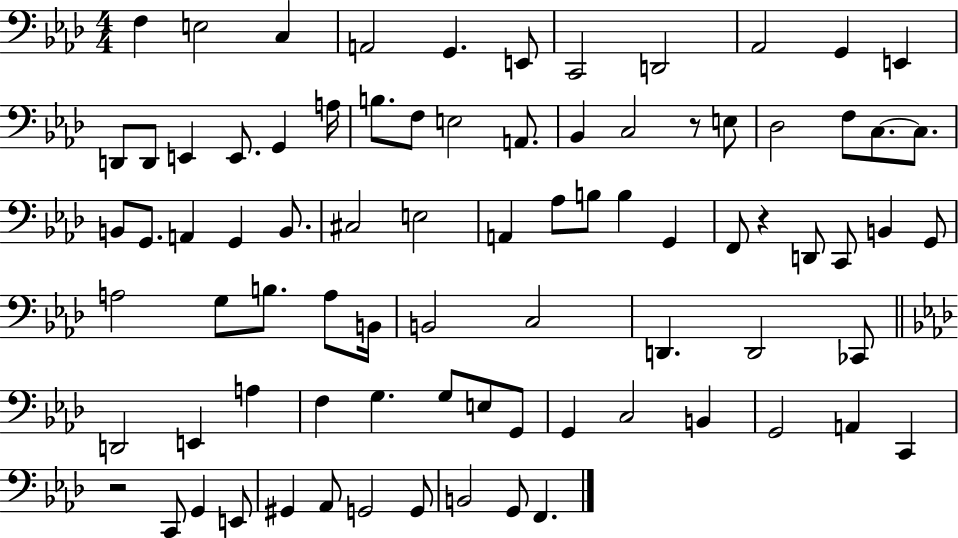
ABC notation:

X:1
T:
M:4/4
L:1/8
K:Ab clef=bass
F,2 =E,4 C,2 | =A,,4 G,,3 =E,, | C,,4 =D,,4 | A,,4 G,,2 =E,,2 |
=D,, =D,, =E,,2 =E,,3/2 G,,2 =A,/2 | =B,3/2 F, =E,4 =A,,3/2 | B,,2 C,4 z =E, | D,4 F, C,3/2- C,3/2 |
=B,, G,,3/2 =A,,2 G,,2 =B,,3/2 | ^C,4 =E,4 | =A,,2 _A, =B, =B,2 G,,2 | F,, z2 =D,, C,, =B,,2 G,, |
=A,4 G, =B,3/2 =A, =B,,/2 | =B,,4 C,4 | =D,,3 =D,,4 _C,, ||
K:Fm clef=bass
=D,,4 =E,,2 =A,2 | F,2 G,3 G, =E, G,, | G,,2 C,4 =B,,2 | G,,4 =A,,2 C,,2 |
z4 C,, G,,2 =E,, | ^G,,2 A,, =G,,4 =G,, | =B,,4 G,, F,,3 |]